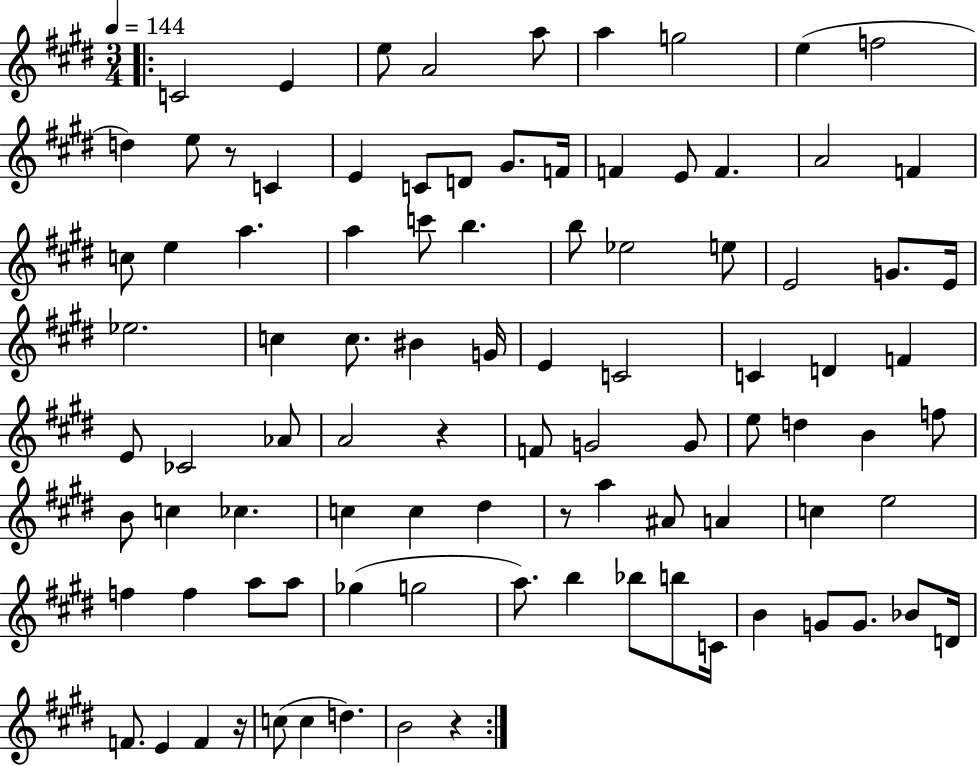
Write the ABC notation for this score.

X:1
T:
M:3/4
L:1/8
Q:1/4=144
K:E
|: =C4 E2 | e A4 a | a2 =g4 | (e2 =f4 |
=d2) e z =C2 | E2 =C =D G3/2 =F/2 | =F2 E =F3 | A4 =F2 |
=c e2 a3 | a2 =c' b3 | b _e4 =e | E4 =G3/2 E/2 |
_e6 | =c2 =c3/2 ^B2 =G/2 | E2 =C4 | =C2 =D2 =F2 |
E _C4 _A | A4 z2 | =F =G4 =G | e =d2 B2 =f |
B =c2 _c3 | =c2 =c2 d2 | z a2 ^A =A2 | =c2 e4 |
=f2 =f2 a a | (_g2 =g4 | a3/2) b2 _b =b =C/2 | B2 =G =G3/2 _B =D/2 |
=F3/2 E2 =F2 z/2 | (=c =c2 =d3) | B4 z2 :|